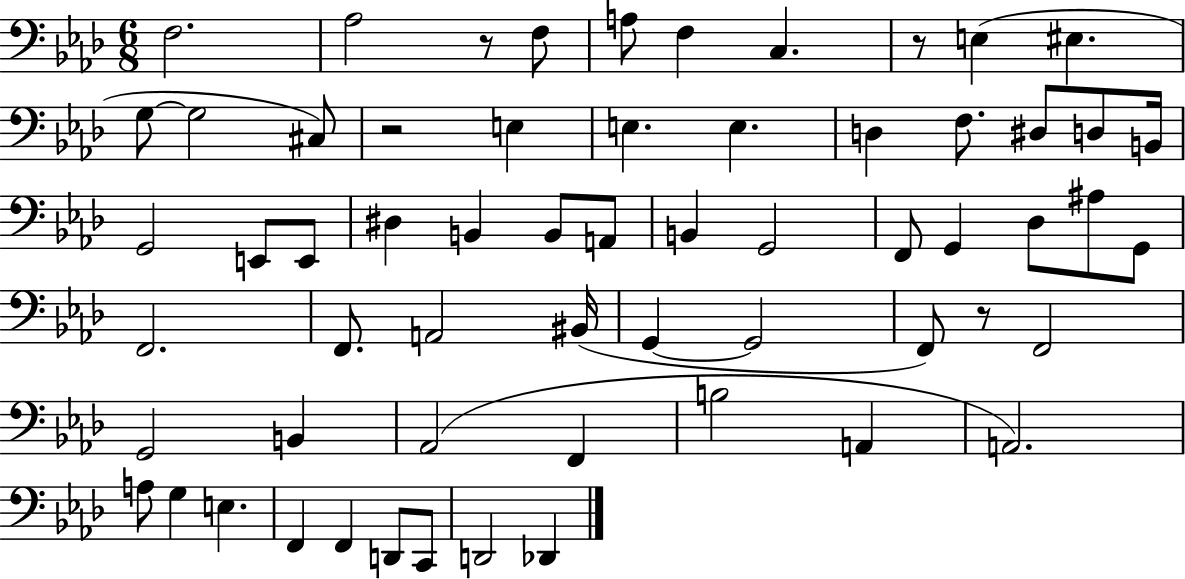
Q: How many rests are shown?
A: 4